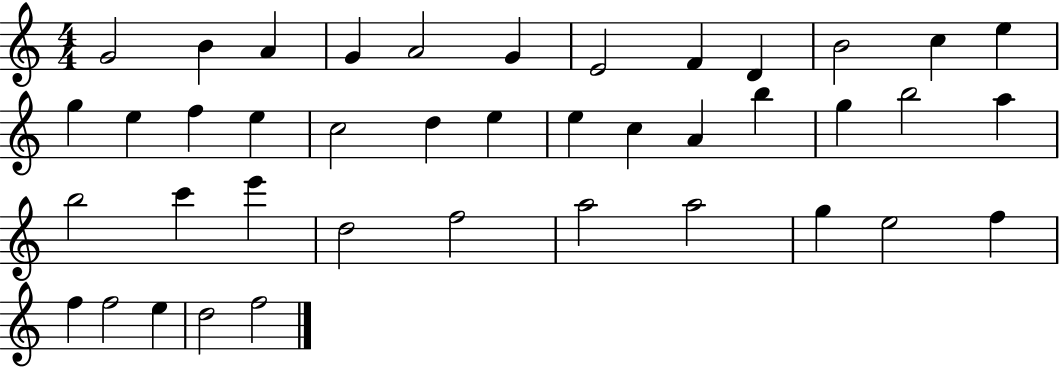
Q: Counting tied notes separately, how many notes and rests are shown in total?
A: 41